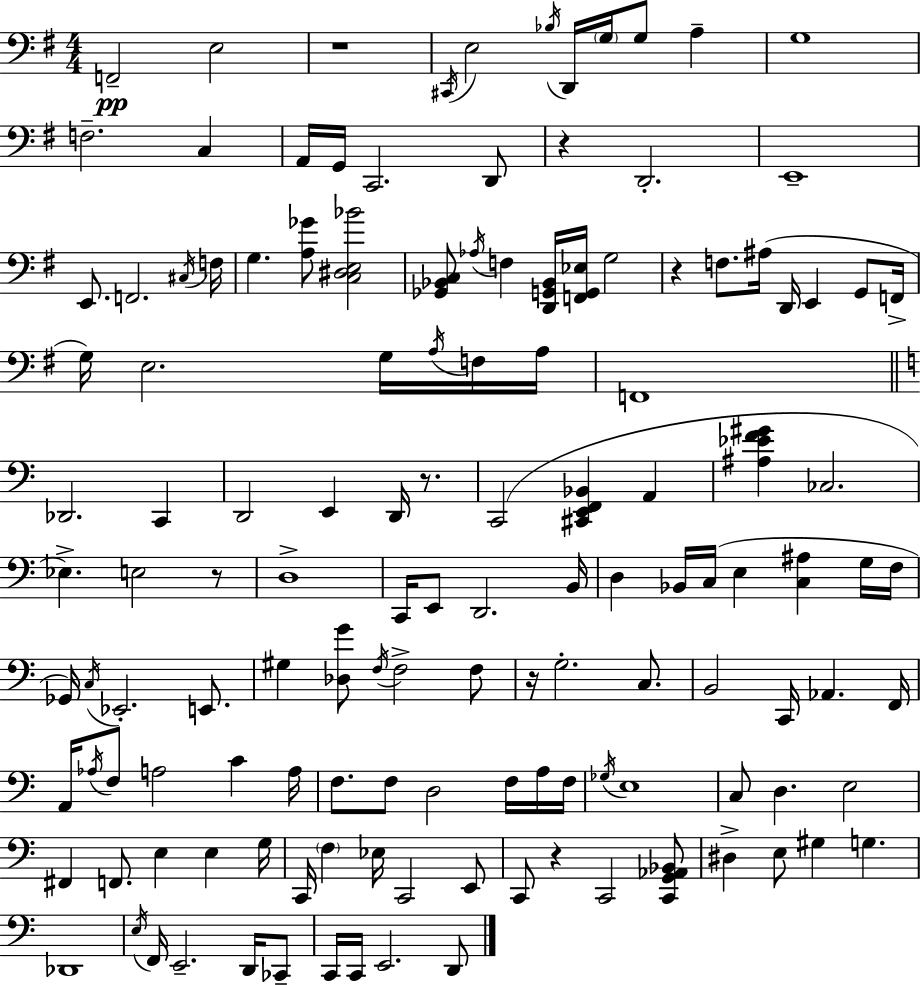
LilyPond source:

{
  \clef bass
  \numericTimeSignature
  \time 4/4
  \key e \minor
  f,2--\pp e2 | r1 | \acciaccatura { cis,16 } e2 \acciaccatura { bes16 } d,16 \parenthesize g16 g8 a4-- | g1 | \break f2.-- c4 | a,16 g,16 c,2. d,8 | r4 d,2.-. | e,1-- | \break e,8. f,2. \acciaccatura { cis16 } f16 | g4. <a ges'>8 <c dis e bes'>2 | <ges, bes, c>8 \acciaccatura { aes16 } f4 <d, g, bes,>16 <f, g, ees>16 g2 | r4 f8. ais16( d,16 e,4 g,8 f,16-> | \break g16) e2. g16 \acciaccatura { a16 } f16 a16 | f,1 | \bar "||" \break \key c \major des,2. c,4 | d,2 e,4 d,16 r8. | c,2( <cis, e, f, bes,>4 a,4 | <ais ees' f' gis'>4 ces2. | \break ees4.->) e2 r8 | d1-> | c,16 e,8 d,2. b,16 | d4 bes,16 c16( e4 <c ais>4 g16 f16 | \break ges,16) \acciaccatura { c16 } ees,2.-. e,8. | gis4 <des g'>8 \acciaccatura { f16 } f2-> f8 | r16 g2.-. c8. | b,2 c,16 aes,4. f,16 | \break a,16 \acciaccatura { aes16 } f8 a2 c'4 a16 | f8. f8 d2 f16 a16 f16 | \acciaccatura { ges16 } e1 | c8 d4. e2 | \break fis,4 f,8. e4 e4 g16 | c,16 \parenthesize f4 ees16 c,2 e,8 | c,8 r4 c,2 <c, g, aes, bes,>8 | dis4-> e8 gis4 g4. | \break des,1 | \acciaccatura { e16 } f,16 e,2.-- d,16 ces,8-- | c,16 c,16 e,2. d,8 | \bar "|."
}